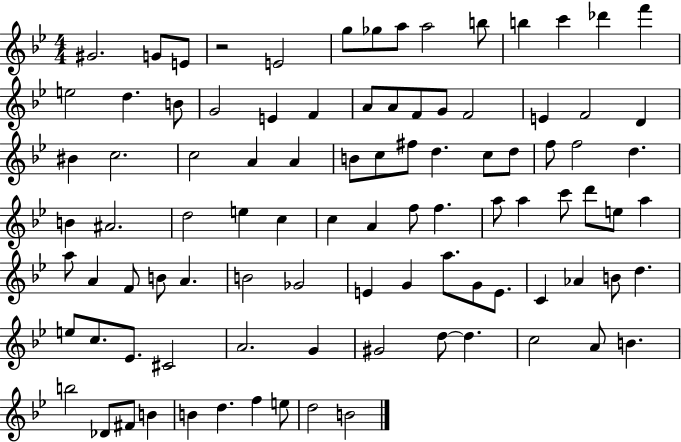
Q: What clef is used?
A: treble